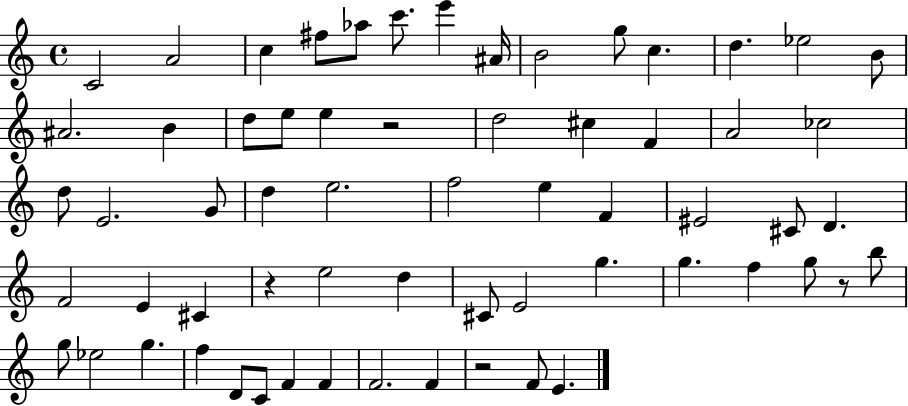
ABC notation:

X:1
T:
M:C
L:1/8
K:C
C4 A4 | c2 ^f _a c'3/2 e'2 ^A/2 | B4 g c3 | d3 _e4 B |
^A6 B2 | d e e2 z4 | d4 ^c2 F2 | A4 _c4 |
d E6 G | d2 e6 | f4 e2 F2 | ^E4 ^C D3 |
F4 E2 ^C2 | z2 e4 d2 | ^C E4 g3 | g3 f2 g z b |
g _e4 g3 | f2 D C F2 F2 | F6 F2 | z4 F E3 |]